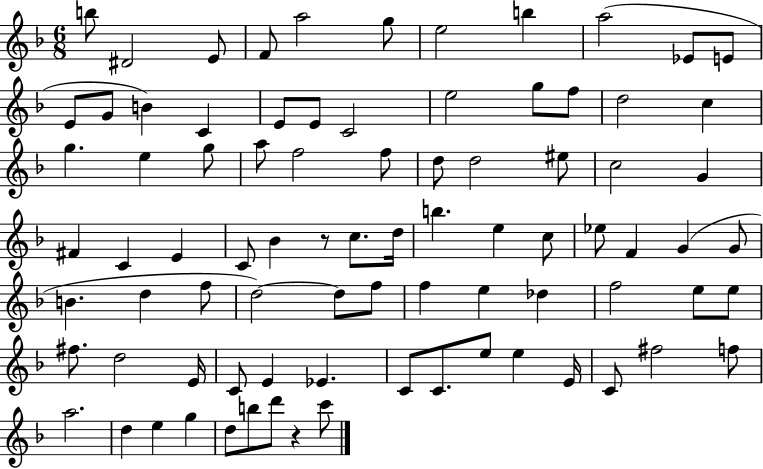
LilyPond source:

{
  \clef treble
  \numericTimeSignature
  \time 6/8
  \key f \major
  b''8 dis'2 e'8 | f'8 a''2 g''8 | e''2 b''4 | a''2( ees'8 e'8 | \break e'8 g'8 b'4) c'4 | e'8 e'8 c'2 | e''2 g''8 f''8 | d''2 c''4 | \break g''4. e''4 g''8 | a''8 f''2 f''8 | d''8 d''2 eis''8 | c''2 g'4 | \break fis'4 c'4 e'4 | c'8 bes'4 r8 c''8. d''16 | b''4. e''4 c''8 | ees''8 f'4 g'4( g'8 | \break b'4. d''4 f''8 | d''2~) d''8 f''8 | f''4 e''4 des''4 | f''2 e''8 e''8 | \break fis''8. d''2 e'16 | c'8 e'4 ees'4. | c'8 c'8. e''8 e''4 e'16 | c'8 fis''2 f''8 | \break a''2. | d''4 e''4 g''4 | d''8 b''8 d'''8 r4 c'''8 | \bar "|."
}